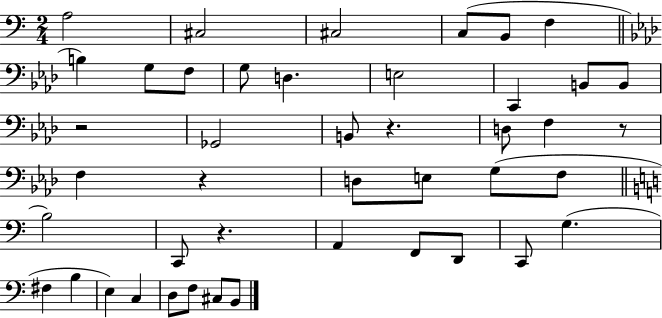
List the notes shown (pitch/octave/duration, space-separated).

A3/h C#3/h C#3/h C3/e B2/e F3/q B3/q G3/e F3/e G3/e D3/q. E3/h C2/q B2/e B2/e R/h Gb2/h B2/e R/q. D3/e F3/q R/e F3/q R/q D3/e E3/e G3/e F3/e B3/h C2/e R/q. A2/q F2/e D2/e C2/e G3/q. F#3/q B3/q E3/q C3/q D3/e F3/e C#3/e B2/e